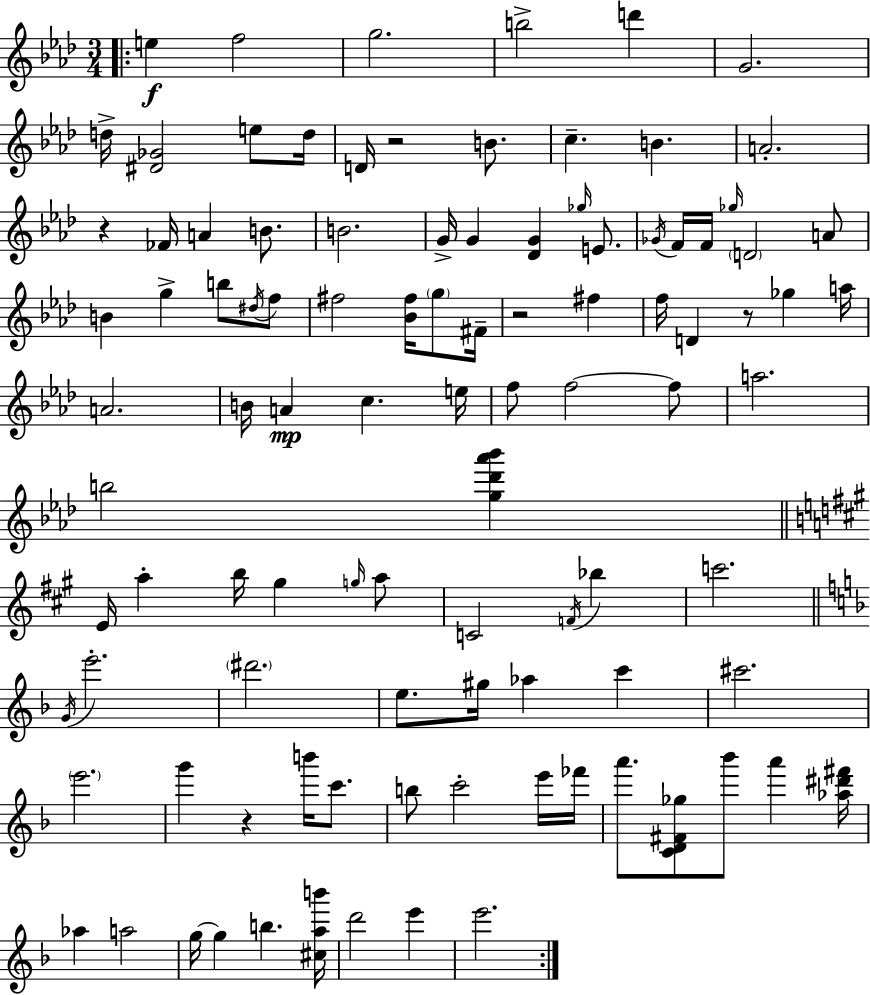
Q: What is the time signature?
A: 3/4